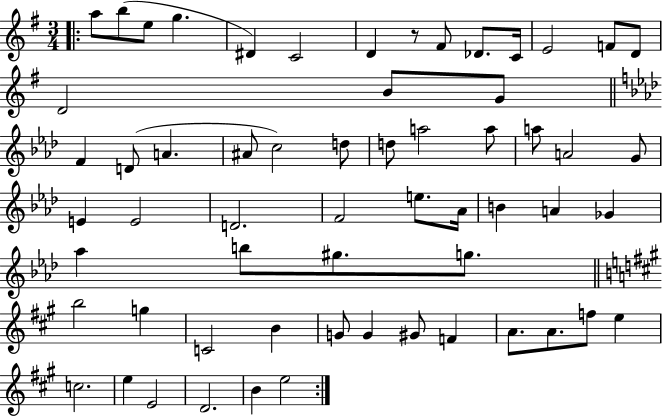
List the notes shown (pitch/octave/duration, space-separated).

A5/e B5/e E5/e G5/q. D#4/q C4/h D4/q R/e F#4/e Db4/e. C4/s E4/h F4/e D4/e D4/h B4/e G4/e F4/q D4/e A4/q. A#4/e C5/h D5/e D5/e A5/h A5/e A5/e A4/h G4/e E4/q E4/h D4/h. F4/h E5/e. Ab4/s B4/q A4/q Gb4/q Ab5/q B5/e G#5/e. G5/e. B5/h G5/q C4/h B4/q G4/e G4/q G#4/e F4/q A4/e. A4/e. F5/e E5/q C5/h. E5/q E4/h D4/h. B4/q E5/h